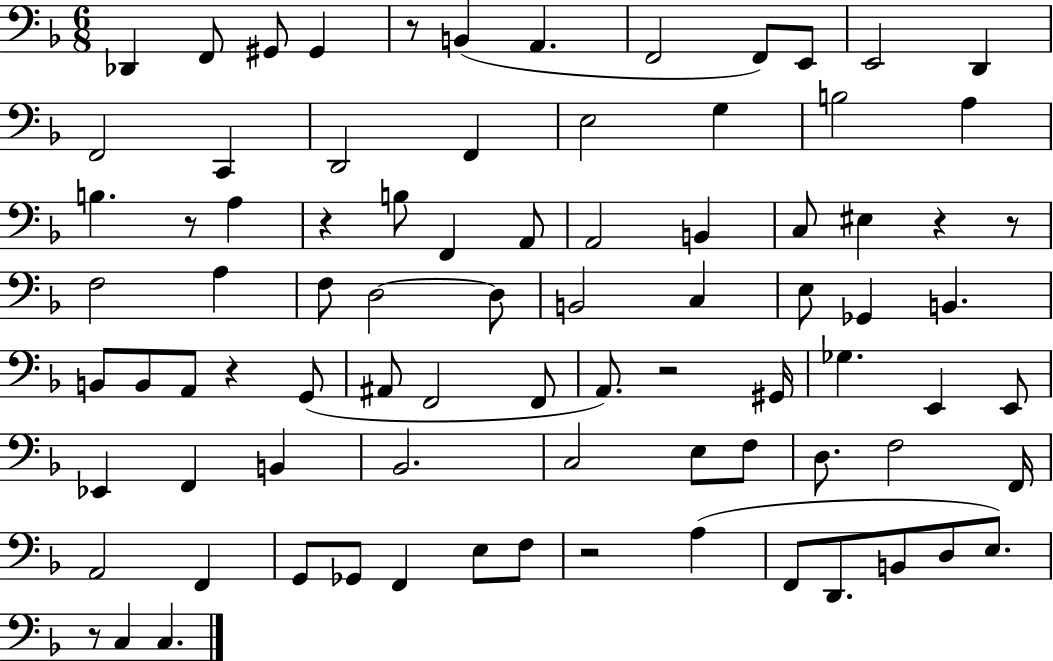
{
  \clef bass
  \numericTimeSignature
  \time 6/8
  \key f \major
  des,4 f,8 gis,8 gis,4 | r8 b,4( a,4. | f,2 f,8) e,8 | e,2 d,4 | \break f,2 c,4 | d,2 f,4 | e2 g4 | b2 a4 | \break b4. r8 a4 | r4 b8 f,4 a,8 | a,2 b,4 | c8 eis4 r4 r8 | \break f2 a4 | f8 d2~ d8 | b,2 c4 | e8 ges,4 b,4. | \break b,8 b,8 a,8 r4 g,8( | ais,8 f,2 f,8 | a,8.) r2 gis,16 | ges4. e,4 e,8 | \break ees,4 f,4 b,4 | bes,2. | c2 e8 f8 | d8. f2 f,16 | \break a,2 f,4 | g,8 ges,8 f,4 e8 f8 | r2 a4( | f,8 d,8. b,8 d8 e8.) | \break r8 c4 c4. | \bar "|."
}